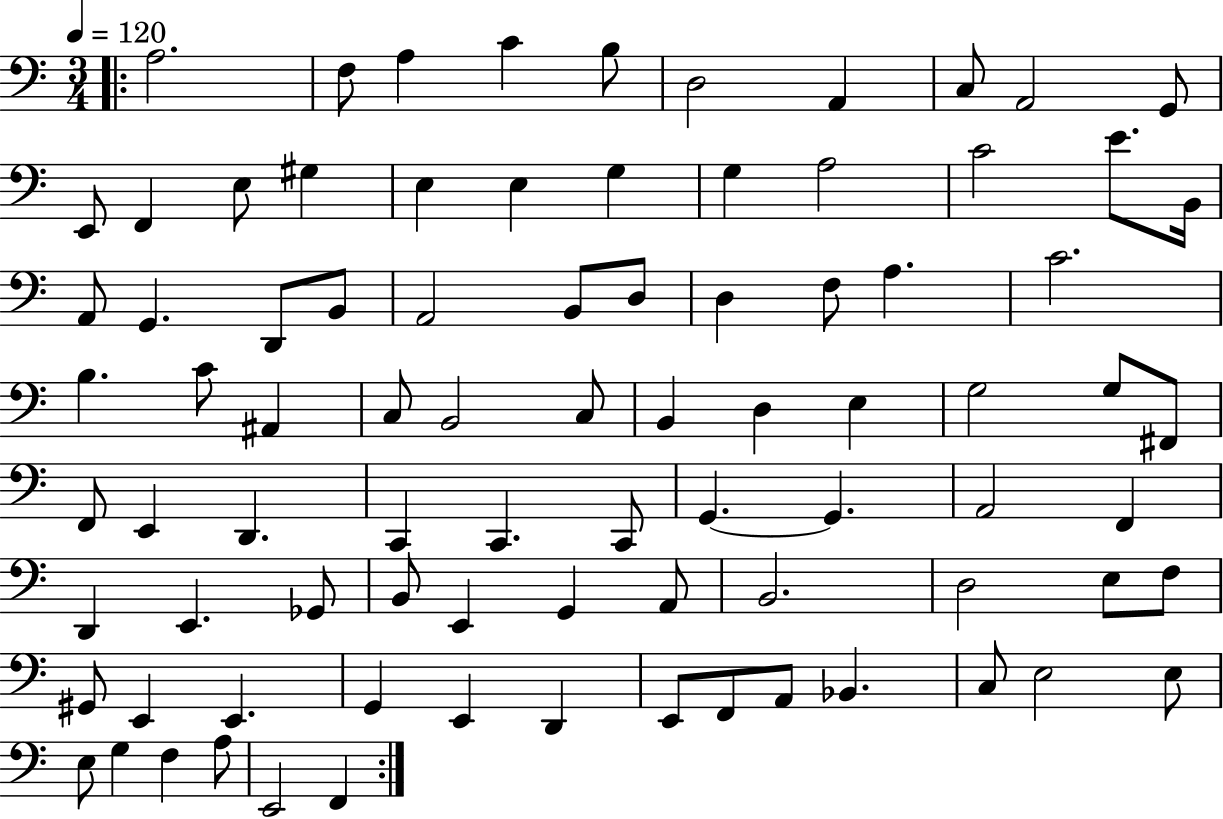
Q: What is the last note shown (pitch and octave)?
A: F2